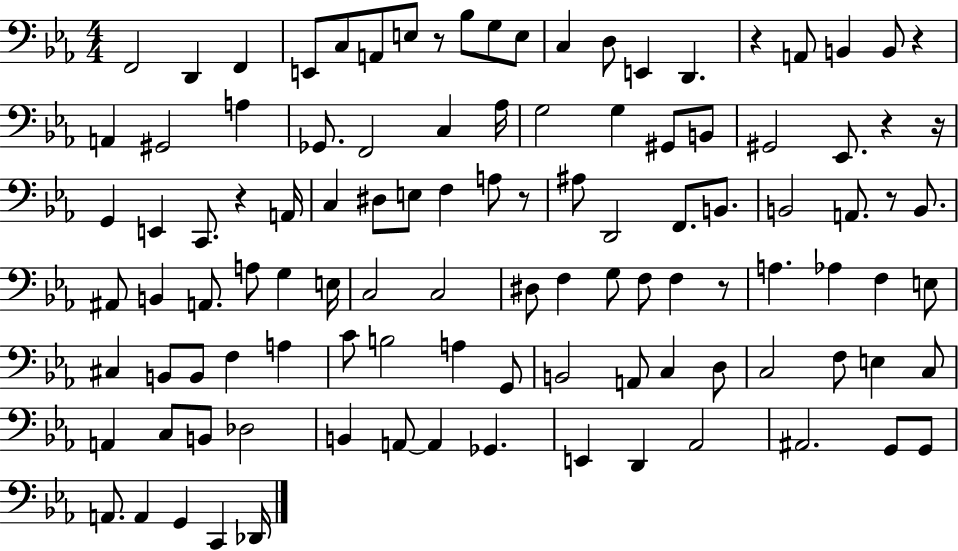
{
  \clef bass
  \numericTimeSignature
  \time 4/4
  \key ees \major
  f,2 d,4 f,4 | e,8 c8 a,8 e8 r8 bes8 g8 e8 | c4 d8 e,4 d,4. | r4 a,8 b,4 b,8 r4 | \break a,4 gis,2 a4 | ges,8. f,2 c4 aes16 | g2 g4 gis,8 b,8 | gis,2 ees,8. r4 r16 | \break g,4 e,4 c,8. r4 a,16 | c4 dis8 e8 f4 a8 r8 | ais8 d,2 f,8. b,8. | b,2 a,8. r8 b,8. | \break ais,8 b,4 a,8. a8 g4 e16 | c2 c2 | dis8 f4 g8 f8 f4 r8 | a4. aes4 f4 e8 | \break cis4 b,8 b,8 f4 a4 | c'8 b2 a4 g,8 | b,2 a,8 c4 d8 | c2 f8 e4 c8 | \break a,4 c8 b,8 des2 | b,4 a,8~ a,4 ges,4. | e,4 d,4 aes,2 | ais,2. g,8 g,8 | \break a,8. a,4 g,4 c,4 des,16 | \bar "|."
}